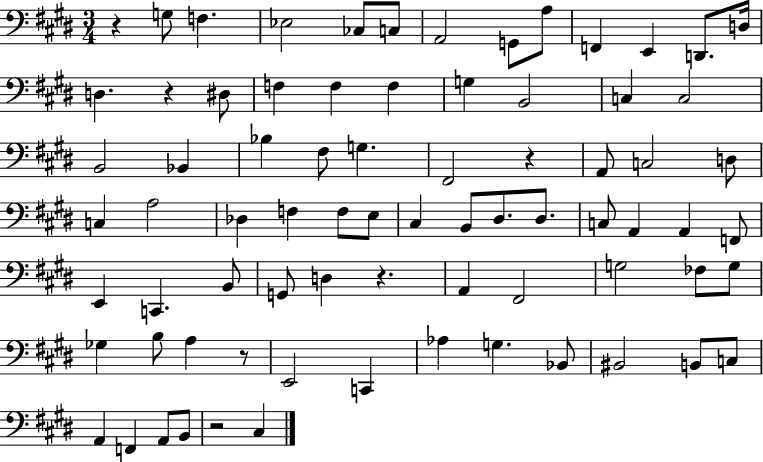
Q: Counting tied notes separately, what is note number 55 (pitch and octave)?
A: Gb3